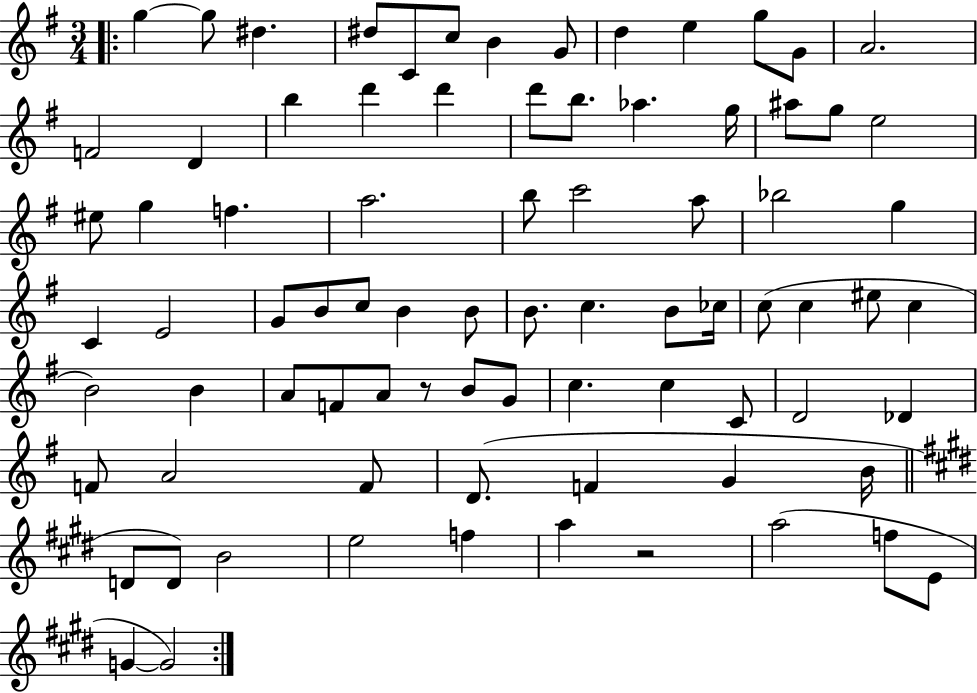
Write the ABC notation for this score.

X:1
T:
M:3/4
L:1/8
K:G
|: g2- g ^d3 | ^d C c B2 G | d2 e2 g G | A6 |
=F4 D2 | b2 d'2 d'2 | d' b3/2 _a3 g/2 | ^a g e4 |
^e g2 =f3 | a6 | b c'4 a | _b4 g2 |
C2 E4 | G B c B2 B | B3/2 c3 B _c/2 | (c c2 ^e c2 |
B4) B2 | A =F A z B G | c3 c2 C | D4 _D2 |
=F A4 =F | (D3/2 =F2 G2 B/2 ||
K:E
=D =D) B4 | e4 =f2 | a2 z4 | (a4 =f E |
=G2- =G4) :|